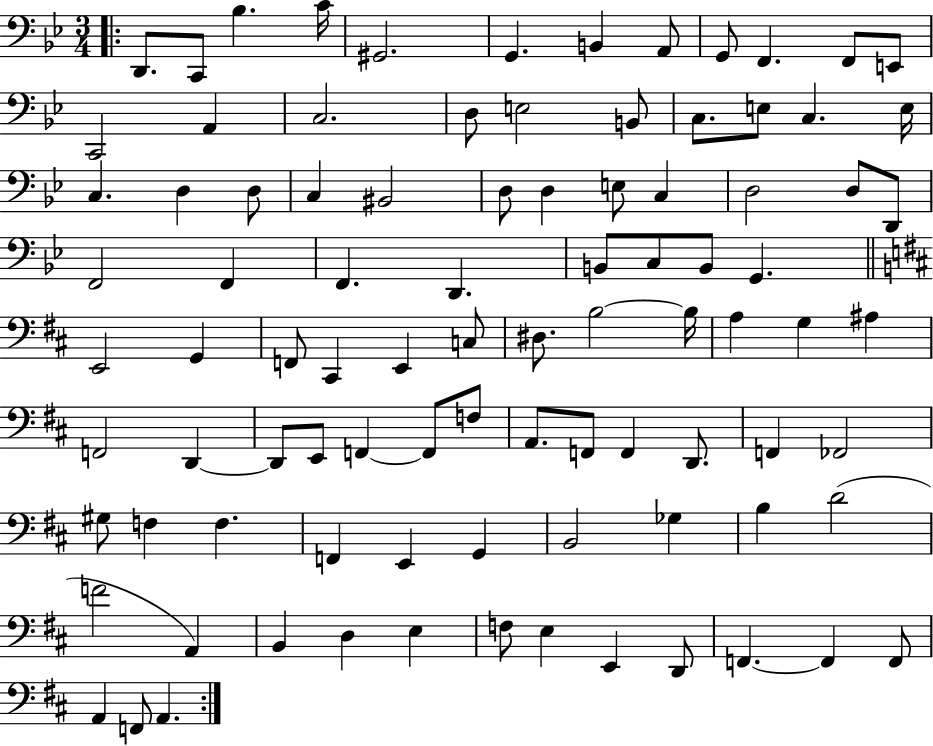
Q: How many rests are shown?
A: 0